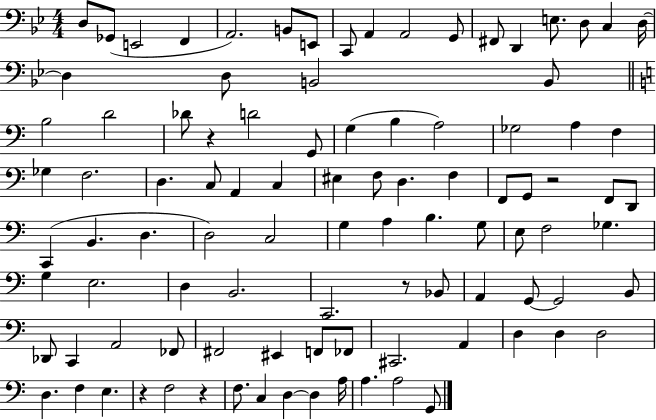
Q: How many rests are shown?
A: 5